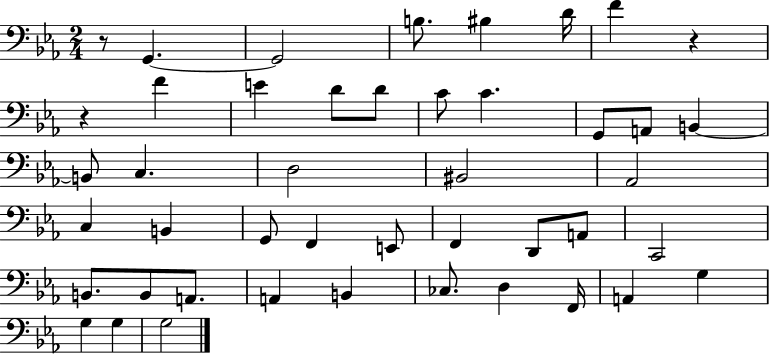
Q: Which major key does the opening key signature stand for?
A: Eb major